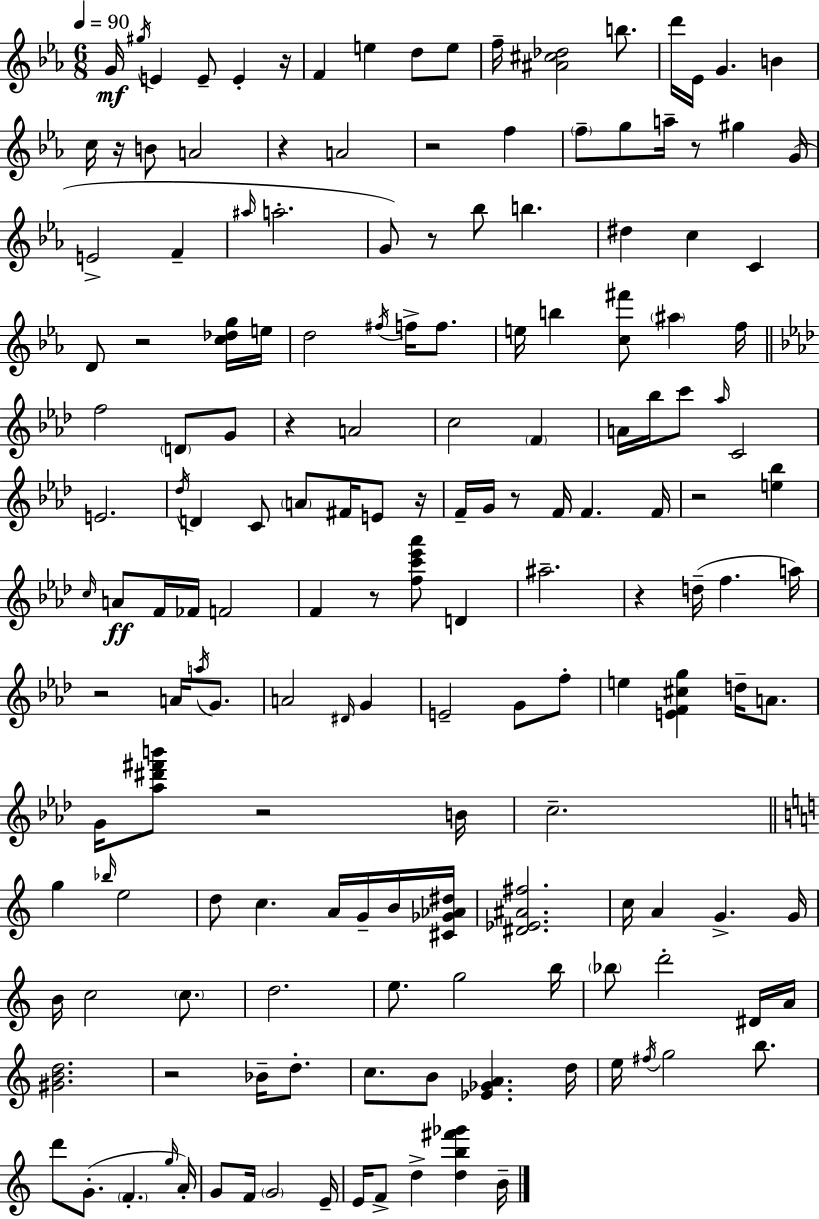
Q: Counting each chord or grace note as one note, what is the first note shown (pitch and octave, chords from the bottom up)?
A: G4